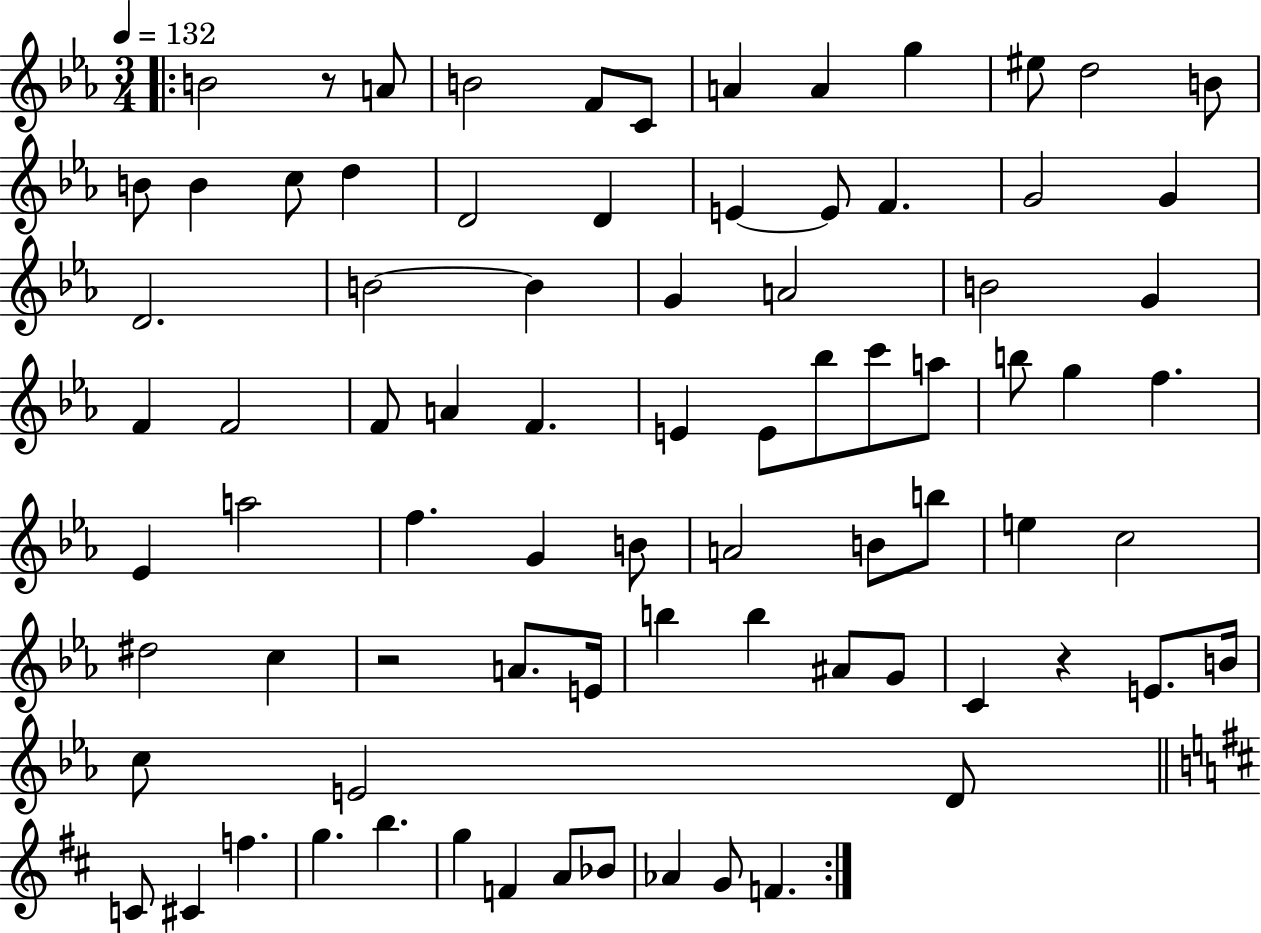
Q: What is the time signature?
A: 3/4